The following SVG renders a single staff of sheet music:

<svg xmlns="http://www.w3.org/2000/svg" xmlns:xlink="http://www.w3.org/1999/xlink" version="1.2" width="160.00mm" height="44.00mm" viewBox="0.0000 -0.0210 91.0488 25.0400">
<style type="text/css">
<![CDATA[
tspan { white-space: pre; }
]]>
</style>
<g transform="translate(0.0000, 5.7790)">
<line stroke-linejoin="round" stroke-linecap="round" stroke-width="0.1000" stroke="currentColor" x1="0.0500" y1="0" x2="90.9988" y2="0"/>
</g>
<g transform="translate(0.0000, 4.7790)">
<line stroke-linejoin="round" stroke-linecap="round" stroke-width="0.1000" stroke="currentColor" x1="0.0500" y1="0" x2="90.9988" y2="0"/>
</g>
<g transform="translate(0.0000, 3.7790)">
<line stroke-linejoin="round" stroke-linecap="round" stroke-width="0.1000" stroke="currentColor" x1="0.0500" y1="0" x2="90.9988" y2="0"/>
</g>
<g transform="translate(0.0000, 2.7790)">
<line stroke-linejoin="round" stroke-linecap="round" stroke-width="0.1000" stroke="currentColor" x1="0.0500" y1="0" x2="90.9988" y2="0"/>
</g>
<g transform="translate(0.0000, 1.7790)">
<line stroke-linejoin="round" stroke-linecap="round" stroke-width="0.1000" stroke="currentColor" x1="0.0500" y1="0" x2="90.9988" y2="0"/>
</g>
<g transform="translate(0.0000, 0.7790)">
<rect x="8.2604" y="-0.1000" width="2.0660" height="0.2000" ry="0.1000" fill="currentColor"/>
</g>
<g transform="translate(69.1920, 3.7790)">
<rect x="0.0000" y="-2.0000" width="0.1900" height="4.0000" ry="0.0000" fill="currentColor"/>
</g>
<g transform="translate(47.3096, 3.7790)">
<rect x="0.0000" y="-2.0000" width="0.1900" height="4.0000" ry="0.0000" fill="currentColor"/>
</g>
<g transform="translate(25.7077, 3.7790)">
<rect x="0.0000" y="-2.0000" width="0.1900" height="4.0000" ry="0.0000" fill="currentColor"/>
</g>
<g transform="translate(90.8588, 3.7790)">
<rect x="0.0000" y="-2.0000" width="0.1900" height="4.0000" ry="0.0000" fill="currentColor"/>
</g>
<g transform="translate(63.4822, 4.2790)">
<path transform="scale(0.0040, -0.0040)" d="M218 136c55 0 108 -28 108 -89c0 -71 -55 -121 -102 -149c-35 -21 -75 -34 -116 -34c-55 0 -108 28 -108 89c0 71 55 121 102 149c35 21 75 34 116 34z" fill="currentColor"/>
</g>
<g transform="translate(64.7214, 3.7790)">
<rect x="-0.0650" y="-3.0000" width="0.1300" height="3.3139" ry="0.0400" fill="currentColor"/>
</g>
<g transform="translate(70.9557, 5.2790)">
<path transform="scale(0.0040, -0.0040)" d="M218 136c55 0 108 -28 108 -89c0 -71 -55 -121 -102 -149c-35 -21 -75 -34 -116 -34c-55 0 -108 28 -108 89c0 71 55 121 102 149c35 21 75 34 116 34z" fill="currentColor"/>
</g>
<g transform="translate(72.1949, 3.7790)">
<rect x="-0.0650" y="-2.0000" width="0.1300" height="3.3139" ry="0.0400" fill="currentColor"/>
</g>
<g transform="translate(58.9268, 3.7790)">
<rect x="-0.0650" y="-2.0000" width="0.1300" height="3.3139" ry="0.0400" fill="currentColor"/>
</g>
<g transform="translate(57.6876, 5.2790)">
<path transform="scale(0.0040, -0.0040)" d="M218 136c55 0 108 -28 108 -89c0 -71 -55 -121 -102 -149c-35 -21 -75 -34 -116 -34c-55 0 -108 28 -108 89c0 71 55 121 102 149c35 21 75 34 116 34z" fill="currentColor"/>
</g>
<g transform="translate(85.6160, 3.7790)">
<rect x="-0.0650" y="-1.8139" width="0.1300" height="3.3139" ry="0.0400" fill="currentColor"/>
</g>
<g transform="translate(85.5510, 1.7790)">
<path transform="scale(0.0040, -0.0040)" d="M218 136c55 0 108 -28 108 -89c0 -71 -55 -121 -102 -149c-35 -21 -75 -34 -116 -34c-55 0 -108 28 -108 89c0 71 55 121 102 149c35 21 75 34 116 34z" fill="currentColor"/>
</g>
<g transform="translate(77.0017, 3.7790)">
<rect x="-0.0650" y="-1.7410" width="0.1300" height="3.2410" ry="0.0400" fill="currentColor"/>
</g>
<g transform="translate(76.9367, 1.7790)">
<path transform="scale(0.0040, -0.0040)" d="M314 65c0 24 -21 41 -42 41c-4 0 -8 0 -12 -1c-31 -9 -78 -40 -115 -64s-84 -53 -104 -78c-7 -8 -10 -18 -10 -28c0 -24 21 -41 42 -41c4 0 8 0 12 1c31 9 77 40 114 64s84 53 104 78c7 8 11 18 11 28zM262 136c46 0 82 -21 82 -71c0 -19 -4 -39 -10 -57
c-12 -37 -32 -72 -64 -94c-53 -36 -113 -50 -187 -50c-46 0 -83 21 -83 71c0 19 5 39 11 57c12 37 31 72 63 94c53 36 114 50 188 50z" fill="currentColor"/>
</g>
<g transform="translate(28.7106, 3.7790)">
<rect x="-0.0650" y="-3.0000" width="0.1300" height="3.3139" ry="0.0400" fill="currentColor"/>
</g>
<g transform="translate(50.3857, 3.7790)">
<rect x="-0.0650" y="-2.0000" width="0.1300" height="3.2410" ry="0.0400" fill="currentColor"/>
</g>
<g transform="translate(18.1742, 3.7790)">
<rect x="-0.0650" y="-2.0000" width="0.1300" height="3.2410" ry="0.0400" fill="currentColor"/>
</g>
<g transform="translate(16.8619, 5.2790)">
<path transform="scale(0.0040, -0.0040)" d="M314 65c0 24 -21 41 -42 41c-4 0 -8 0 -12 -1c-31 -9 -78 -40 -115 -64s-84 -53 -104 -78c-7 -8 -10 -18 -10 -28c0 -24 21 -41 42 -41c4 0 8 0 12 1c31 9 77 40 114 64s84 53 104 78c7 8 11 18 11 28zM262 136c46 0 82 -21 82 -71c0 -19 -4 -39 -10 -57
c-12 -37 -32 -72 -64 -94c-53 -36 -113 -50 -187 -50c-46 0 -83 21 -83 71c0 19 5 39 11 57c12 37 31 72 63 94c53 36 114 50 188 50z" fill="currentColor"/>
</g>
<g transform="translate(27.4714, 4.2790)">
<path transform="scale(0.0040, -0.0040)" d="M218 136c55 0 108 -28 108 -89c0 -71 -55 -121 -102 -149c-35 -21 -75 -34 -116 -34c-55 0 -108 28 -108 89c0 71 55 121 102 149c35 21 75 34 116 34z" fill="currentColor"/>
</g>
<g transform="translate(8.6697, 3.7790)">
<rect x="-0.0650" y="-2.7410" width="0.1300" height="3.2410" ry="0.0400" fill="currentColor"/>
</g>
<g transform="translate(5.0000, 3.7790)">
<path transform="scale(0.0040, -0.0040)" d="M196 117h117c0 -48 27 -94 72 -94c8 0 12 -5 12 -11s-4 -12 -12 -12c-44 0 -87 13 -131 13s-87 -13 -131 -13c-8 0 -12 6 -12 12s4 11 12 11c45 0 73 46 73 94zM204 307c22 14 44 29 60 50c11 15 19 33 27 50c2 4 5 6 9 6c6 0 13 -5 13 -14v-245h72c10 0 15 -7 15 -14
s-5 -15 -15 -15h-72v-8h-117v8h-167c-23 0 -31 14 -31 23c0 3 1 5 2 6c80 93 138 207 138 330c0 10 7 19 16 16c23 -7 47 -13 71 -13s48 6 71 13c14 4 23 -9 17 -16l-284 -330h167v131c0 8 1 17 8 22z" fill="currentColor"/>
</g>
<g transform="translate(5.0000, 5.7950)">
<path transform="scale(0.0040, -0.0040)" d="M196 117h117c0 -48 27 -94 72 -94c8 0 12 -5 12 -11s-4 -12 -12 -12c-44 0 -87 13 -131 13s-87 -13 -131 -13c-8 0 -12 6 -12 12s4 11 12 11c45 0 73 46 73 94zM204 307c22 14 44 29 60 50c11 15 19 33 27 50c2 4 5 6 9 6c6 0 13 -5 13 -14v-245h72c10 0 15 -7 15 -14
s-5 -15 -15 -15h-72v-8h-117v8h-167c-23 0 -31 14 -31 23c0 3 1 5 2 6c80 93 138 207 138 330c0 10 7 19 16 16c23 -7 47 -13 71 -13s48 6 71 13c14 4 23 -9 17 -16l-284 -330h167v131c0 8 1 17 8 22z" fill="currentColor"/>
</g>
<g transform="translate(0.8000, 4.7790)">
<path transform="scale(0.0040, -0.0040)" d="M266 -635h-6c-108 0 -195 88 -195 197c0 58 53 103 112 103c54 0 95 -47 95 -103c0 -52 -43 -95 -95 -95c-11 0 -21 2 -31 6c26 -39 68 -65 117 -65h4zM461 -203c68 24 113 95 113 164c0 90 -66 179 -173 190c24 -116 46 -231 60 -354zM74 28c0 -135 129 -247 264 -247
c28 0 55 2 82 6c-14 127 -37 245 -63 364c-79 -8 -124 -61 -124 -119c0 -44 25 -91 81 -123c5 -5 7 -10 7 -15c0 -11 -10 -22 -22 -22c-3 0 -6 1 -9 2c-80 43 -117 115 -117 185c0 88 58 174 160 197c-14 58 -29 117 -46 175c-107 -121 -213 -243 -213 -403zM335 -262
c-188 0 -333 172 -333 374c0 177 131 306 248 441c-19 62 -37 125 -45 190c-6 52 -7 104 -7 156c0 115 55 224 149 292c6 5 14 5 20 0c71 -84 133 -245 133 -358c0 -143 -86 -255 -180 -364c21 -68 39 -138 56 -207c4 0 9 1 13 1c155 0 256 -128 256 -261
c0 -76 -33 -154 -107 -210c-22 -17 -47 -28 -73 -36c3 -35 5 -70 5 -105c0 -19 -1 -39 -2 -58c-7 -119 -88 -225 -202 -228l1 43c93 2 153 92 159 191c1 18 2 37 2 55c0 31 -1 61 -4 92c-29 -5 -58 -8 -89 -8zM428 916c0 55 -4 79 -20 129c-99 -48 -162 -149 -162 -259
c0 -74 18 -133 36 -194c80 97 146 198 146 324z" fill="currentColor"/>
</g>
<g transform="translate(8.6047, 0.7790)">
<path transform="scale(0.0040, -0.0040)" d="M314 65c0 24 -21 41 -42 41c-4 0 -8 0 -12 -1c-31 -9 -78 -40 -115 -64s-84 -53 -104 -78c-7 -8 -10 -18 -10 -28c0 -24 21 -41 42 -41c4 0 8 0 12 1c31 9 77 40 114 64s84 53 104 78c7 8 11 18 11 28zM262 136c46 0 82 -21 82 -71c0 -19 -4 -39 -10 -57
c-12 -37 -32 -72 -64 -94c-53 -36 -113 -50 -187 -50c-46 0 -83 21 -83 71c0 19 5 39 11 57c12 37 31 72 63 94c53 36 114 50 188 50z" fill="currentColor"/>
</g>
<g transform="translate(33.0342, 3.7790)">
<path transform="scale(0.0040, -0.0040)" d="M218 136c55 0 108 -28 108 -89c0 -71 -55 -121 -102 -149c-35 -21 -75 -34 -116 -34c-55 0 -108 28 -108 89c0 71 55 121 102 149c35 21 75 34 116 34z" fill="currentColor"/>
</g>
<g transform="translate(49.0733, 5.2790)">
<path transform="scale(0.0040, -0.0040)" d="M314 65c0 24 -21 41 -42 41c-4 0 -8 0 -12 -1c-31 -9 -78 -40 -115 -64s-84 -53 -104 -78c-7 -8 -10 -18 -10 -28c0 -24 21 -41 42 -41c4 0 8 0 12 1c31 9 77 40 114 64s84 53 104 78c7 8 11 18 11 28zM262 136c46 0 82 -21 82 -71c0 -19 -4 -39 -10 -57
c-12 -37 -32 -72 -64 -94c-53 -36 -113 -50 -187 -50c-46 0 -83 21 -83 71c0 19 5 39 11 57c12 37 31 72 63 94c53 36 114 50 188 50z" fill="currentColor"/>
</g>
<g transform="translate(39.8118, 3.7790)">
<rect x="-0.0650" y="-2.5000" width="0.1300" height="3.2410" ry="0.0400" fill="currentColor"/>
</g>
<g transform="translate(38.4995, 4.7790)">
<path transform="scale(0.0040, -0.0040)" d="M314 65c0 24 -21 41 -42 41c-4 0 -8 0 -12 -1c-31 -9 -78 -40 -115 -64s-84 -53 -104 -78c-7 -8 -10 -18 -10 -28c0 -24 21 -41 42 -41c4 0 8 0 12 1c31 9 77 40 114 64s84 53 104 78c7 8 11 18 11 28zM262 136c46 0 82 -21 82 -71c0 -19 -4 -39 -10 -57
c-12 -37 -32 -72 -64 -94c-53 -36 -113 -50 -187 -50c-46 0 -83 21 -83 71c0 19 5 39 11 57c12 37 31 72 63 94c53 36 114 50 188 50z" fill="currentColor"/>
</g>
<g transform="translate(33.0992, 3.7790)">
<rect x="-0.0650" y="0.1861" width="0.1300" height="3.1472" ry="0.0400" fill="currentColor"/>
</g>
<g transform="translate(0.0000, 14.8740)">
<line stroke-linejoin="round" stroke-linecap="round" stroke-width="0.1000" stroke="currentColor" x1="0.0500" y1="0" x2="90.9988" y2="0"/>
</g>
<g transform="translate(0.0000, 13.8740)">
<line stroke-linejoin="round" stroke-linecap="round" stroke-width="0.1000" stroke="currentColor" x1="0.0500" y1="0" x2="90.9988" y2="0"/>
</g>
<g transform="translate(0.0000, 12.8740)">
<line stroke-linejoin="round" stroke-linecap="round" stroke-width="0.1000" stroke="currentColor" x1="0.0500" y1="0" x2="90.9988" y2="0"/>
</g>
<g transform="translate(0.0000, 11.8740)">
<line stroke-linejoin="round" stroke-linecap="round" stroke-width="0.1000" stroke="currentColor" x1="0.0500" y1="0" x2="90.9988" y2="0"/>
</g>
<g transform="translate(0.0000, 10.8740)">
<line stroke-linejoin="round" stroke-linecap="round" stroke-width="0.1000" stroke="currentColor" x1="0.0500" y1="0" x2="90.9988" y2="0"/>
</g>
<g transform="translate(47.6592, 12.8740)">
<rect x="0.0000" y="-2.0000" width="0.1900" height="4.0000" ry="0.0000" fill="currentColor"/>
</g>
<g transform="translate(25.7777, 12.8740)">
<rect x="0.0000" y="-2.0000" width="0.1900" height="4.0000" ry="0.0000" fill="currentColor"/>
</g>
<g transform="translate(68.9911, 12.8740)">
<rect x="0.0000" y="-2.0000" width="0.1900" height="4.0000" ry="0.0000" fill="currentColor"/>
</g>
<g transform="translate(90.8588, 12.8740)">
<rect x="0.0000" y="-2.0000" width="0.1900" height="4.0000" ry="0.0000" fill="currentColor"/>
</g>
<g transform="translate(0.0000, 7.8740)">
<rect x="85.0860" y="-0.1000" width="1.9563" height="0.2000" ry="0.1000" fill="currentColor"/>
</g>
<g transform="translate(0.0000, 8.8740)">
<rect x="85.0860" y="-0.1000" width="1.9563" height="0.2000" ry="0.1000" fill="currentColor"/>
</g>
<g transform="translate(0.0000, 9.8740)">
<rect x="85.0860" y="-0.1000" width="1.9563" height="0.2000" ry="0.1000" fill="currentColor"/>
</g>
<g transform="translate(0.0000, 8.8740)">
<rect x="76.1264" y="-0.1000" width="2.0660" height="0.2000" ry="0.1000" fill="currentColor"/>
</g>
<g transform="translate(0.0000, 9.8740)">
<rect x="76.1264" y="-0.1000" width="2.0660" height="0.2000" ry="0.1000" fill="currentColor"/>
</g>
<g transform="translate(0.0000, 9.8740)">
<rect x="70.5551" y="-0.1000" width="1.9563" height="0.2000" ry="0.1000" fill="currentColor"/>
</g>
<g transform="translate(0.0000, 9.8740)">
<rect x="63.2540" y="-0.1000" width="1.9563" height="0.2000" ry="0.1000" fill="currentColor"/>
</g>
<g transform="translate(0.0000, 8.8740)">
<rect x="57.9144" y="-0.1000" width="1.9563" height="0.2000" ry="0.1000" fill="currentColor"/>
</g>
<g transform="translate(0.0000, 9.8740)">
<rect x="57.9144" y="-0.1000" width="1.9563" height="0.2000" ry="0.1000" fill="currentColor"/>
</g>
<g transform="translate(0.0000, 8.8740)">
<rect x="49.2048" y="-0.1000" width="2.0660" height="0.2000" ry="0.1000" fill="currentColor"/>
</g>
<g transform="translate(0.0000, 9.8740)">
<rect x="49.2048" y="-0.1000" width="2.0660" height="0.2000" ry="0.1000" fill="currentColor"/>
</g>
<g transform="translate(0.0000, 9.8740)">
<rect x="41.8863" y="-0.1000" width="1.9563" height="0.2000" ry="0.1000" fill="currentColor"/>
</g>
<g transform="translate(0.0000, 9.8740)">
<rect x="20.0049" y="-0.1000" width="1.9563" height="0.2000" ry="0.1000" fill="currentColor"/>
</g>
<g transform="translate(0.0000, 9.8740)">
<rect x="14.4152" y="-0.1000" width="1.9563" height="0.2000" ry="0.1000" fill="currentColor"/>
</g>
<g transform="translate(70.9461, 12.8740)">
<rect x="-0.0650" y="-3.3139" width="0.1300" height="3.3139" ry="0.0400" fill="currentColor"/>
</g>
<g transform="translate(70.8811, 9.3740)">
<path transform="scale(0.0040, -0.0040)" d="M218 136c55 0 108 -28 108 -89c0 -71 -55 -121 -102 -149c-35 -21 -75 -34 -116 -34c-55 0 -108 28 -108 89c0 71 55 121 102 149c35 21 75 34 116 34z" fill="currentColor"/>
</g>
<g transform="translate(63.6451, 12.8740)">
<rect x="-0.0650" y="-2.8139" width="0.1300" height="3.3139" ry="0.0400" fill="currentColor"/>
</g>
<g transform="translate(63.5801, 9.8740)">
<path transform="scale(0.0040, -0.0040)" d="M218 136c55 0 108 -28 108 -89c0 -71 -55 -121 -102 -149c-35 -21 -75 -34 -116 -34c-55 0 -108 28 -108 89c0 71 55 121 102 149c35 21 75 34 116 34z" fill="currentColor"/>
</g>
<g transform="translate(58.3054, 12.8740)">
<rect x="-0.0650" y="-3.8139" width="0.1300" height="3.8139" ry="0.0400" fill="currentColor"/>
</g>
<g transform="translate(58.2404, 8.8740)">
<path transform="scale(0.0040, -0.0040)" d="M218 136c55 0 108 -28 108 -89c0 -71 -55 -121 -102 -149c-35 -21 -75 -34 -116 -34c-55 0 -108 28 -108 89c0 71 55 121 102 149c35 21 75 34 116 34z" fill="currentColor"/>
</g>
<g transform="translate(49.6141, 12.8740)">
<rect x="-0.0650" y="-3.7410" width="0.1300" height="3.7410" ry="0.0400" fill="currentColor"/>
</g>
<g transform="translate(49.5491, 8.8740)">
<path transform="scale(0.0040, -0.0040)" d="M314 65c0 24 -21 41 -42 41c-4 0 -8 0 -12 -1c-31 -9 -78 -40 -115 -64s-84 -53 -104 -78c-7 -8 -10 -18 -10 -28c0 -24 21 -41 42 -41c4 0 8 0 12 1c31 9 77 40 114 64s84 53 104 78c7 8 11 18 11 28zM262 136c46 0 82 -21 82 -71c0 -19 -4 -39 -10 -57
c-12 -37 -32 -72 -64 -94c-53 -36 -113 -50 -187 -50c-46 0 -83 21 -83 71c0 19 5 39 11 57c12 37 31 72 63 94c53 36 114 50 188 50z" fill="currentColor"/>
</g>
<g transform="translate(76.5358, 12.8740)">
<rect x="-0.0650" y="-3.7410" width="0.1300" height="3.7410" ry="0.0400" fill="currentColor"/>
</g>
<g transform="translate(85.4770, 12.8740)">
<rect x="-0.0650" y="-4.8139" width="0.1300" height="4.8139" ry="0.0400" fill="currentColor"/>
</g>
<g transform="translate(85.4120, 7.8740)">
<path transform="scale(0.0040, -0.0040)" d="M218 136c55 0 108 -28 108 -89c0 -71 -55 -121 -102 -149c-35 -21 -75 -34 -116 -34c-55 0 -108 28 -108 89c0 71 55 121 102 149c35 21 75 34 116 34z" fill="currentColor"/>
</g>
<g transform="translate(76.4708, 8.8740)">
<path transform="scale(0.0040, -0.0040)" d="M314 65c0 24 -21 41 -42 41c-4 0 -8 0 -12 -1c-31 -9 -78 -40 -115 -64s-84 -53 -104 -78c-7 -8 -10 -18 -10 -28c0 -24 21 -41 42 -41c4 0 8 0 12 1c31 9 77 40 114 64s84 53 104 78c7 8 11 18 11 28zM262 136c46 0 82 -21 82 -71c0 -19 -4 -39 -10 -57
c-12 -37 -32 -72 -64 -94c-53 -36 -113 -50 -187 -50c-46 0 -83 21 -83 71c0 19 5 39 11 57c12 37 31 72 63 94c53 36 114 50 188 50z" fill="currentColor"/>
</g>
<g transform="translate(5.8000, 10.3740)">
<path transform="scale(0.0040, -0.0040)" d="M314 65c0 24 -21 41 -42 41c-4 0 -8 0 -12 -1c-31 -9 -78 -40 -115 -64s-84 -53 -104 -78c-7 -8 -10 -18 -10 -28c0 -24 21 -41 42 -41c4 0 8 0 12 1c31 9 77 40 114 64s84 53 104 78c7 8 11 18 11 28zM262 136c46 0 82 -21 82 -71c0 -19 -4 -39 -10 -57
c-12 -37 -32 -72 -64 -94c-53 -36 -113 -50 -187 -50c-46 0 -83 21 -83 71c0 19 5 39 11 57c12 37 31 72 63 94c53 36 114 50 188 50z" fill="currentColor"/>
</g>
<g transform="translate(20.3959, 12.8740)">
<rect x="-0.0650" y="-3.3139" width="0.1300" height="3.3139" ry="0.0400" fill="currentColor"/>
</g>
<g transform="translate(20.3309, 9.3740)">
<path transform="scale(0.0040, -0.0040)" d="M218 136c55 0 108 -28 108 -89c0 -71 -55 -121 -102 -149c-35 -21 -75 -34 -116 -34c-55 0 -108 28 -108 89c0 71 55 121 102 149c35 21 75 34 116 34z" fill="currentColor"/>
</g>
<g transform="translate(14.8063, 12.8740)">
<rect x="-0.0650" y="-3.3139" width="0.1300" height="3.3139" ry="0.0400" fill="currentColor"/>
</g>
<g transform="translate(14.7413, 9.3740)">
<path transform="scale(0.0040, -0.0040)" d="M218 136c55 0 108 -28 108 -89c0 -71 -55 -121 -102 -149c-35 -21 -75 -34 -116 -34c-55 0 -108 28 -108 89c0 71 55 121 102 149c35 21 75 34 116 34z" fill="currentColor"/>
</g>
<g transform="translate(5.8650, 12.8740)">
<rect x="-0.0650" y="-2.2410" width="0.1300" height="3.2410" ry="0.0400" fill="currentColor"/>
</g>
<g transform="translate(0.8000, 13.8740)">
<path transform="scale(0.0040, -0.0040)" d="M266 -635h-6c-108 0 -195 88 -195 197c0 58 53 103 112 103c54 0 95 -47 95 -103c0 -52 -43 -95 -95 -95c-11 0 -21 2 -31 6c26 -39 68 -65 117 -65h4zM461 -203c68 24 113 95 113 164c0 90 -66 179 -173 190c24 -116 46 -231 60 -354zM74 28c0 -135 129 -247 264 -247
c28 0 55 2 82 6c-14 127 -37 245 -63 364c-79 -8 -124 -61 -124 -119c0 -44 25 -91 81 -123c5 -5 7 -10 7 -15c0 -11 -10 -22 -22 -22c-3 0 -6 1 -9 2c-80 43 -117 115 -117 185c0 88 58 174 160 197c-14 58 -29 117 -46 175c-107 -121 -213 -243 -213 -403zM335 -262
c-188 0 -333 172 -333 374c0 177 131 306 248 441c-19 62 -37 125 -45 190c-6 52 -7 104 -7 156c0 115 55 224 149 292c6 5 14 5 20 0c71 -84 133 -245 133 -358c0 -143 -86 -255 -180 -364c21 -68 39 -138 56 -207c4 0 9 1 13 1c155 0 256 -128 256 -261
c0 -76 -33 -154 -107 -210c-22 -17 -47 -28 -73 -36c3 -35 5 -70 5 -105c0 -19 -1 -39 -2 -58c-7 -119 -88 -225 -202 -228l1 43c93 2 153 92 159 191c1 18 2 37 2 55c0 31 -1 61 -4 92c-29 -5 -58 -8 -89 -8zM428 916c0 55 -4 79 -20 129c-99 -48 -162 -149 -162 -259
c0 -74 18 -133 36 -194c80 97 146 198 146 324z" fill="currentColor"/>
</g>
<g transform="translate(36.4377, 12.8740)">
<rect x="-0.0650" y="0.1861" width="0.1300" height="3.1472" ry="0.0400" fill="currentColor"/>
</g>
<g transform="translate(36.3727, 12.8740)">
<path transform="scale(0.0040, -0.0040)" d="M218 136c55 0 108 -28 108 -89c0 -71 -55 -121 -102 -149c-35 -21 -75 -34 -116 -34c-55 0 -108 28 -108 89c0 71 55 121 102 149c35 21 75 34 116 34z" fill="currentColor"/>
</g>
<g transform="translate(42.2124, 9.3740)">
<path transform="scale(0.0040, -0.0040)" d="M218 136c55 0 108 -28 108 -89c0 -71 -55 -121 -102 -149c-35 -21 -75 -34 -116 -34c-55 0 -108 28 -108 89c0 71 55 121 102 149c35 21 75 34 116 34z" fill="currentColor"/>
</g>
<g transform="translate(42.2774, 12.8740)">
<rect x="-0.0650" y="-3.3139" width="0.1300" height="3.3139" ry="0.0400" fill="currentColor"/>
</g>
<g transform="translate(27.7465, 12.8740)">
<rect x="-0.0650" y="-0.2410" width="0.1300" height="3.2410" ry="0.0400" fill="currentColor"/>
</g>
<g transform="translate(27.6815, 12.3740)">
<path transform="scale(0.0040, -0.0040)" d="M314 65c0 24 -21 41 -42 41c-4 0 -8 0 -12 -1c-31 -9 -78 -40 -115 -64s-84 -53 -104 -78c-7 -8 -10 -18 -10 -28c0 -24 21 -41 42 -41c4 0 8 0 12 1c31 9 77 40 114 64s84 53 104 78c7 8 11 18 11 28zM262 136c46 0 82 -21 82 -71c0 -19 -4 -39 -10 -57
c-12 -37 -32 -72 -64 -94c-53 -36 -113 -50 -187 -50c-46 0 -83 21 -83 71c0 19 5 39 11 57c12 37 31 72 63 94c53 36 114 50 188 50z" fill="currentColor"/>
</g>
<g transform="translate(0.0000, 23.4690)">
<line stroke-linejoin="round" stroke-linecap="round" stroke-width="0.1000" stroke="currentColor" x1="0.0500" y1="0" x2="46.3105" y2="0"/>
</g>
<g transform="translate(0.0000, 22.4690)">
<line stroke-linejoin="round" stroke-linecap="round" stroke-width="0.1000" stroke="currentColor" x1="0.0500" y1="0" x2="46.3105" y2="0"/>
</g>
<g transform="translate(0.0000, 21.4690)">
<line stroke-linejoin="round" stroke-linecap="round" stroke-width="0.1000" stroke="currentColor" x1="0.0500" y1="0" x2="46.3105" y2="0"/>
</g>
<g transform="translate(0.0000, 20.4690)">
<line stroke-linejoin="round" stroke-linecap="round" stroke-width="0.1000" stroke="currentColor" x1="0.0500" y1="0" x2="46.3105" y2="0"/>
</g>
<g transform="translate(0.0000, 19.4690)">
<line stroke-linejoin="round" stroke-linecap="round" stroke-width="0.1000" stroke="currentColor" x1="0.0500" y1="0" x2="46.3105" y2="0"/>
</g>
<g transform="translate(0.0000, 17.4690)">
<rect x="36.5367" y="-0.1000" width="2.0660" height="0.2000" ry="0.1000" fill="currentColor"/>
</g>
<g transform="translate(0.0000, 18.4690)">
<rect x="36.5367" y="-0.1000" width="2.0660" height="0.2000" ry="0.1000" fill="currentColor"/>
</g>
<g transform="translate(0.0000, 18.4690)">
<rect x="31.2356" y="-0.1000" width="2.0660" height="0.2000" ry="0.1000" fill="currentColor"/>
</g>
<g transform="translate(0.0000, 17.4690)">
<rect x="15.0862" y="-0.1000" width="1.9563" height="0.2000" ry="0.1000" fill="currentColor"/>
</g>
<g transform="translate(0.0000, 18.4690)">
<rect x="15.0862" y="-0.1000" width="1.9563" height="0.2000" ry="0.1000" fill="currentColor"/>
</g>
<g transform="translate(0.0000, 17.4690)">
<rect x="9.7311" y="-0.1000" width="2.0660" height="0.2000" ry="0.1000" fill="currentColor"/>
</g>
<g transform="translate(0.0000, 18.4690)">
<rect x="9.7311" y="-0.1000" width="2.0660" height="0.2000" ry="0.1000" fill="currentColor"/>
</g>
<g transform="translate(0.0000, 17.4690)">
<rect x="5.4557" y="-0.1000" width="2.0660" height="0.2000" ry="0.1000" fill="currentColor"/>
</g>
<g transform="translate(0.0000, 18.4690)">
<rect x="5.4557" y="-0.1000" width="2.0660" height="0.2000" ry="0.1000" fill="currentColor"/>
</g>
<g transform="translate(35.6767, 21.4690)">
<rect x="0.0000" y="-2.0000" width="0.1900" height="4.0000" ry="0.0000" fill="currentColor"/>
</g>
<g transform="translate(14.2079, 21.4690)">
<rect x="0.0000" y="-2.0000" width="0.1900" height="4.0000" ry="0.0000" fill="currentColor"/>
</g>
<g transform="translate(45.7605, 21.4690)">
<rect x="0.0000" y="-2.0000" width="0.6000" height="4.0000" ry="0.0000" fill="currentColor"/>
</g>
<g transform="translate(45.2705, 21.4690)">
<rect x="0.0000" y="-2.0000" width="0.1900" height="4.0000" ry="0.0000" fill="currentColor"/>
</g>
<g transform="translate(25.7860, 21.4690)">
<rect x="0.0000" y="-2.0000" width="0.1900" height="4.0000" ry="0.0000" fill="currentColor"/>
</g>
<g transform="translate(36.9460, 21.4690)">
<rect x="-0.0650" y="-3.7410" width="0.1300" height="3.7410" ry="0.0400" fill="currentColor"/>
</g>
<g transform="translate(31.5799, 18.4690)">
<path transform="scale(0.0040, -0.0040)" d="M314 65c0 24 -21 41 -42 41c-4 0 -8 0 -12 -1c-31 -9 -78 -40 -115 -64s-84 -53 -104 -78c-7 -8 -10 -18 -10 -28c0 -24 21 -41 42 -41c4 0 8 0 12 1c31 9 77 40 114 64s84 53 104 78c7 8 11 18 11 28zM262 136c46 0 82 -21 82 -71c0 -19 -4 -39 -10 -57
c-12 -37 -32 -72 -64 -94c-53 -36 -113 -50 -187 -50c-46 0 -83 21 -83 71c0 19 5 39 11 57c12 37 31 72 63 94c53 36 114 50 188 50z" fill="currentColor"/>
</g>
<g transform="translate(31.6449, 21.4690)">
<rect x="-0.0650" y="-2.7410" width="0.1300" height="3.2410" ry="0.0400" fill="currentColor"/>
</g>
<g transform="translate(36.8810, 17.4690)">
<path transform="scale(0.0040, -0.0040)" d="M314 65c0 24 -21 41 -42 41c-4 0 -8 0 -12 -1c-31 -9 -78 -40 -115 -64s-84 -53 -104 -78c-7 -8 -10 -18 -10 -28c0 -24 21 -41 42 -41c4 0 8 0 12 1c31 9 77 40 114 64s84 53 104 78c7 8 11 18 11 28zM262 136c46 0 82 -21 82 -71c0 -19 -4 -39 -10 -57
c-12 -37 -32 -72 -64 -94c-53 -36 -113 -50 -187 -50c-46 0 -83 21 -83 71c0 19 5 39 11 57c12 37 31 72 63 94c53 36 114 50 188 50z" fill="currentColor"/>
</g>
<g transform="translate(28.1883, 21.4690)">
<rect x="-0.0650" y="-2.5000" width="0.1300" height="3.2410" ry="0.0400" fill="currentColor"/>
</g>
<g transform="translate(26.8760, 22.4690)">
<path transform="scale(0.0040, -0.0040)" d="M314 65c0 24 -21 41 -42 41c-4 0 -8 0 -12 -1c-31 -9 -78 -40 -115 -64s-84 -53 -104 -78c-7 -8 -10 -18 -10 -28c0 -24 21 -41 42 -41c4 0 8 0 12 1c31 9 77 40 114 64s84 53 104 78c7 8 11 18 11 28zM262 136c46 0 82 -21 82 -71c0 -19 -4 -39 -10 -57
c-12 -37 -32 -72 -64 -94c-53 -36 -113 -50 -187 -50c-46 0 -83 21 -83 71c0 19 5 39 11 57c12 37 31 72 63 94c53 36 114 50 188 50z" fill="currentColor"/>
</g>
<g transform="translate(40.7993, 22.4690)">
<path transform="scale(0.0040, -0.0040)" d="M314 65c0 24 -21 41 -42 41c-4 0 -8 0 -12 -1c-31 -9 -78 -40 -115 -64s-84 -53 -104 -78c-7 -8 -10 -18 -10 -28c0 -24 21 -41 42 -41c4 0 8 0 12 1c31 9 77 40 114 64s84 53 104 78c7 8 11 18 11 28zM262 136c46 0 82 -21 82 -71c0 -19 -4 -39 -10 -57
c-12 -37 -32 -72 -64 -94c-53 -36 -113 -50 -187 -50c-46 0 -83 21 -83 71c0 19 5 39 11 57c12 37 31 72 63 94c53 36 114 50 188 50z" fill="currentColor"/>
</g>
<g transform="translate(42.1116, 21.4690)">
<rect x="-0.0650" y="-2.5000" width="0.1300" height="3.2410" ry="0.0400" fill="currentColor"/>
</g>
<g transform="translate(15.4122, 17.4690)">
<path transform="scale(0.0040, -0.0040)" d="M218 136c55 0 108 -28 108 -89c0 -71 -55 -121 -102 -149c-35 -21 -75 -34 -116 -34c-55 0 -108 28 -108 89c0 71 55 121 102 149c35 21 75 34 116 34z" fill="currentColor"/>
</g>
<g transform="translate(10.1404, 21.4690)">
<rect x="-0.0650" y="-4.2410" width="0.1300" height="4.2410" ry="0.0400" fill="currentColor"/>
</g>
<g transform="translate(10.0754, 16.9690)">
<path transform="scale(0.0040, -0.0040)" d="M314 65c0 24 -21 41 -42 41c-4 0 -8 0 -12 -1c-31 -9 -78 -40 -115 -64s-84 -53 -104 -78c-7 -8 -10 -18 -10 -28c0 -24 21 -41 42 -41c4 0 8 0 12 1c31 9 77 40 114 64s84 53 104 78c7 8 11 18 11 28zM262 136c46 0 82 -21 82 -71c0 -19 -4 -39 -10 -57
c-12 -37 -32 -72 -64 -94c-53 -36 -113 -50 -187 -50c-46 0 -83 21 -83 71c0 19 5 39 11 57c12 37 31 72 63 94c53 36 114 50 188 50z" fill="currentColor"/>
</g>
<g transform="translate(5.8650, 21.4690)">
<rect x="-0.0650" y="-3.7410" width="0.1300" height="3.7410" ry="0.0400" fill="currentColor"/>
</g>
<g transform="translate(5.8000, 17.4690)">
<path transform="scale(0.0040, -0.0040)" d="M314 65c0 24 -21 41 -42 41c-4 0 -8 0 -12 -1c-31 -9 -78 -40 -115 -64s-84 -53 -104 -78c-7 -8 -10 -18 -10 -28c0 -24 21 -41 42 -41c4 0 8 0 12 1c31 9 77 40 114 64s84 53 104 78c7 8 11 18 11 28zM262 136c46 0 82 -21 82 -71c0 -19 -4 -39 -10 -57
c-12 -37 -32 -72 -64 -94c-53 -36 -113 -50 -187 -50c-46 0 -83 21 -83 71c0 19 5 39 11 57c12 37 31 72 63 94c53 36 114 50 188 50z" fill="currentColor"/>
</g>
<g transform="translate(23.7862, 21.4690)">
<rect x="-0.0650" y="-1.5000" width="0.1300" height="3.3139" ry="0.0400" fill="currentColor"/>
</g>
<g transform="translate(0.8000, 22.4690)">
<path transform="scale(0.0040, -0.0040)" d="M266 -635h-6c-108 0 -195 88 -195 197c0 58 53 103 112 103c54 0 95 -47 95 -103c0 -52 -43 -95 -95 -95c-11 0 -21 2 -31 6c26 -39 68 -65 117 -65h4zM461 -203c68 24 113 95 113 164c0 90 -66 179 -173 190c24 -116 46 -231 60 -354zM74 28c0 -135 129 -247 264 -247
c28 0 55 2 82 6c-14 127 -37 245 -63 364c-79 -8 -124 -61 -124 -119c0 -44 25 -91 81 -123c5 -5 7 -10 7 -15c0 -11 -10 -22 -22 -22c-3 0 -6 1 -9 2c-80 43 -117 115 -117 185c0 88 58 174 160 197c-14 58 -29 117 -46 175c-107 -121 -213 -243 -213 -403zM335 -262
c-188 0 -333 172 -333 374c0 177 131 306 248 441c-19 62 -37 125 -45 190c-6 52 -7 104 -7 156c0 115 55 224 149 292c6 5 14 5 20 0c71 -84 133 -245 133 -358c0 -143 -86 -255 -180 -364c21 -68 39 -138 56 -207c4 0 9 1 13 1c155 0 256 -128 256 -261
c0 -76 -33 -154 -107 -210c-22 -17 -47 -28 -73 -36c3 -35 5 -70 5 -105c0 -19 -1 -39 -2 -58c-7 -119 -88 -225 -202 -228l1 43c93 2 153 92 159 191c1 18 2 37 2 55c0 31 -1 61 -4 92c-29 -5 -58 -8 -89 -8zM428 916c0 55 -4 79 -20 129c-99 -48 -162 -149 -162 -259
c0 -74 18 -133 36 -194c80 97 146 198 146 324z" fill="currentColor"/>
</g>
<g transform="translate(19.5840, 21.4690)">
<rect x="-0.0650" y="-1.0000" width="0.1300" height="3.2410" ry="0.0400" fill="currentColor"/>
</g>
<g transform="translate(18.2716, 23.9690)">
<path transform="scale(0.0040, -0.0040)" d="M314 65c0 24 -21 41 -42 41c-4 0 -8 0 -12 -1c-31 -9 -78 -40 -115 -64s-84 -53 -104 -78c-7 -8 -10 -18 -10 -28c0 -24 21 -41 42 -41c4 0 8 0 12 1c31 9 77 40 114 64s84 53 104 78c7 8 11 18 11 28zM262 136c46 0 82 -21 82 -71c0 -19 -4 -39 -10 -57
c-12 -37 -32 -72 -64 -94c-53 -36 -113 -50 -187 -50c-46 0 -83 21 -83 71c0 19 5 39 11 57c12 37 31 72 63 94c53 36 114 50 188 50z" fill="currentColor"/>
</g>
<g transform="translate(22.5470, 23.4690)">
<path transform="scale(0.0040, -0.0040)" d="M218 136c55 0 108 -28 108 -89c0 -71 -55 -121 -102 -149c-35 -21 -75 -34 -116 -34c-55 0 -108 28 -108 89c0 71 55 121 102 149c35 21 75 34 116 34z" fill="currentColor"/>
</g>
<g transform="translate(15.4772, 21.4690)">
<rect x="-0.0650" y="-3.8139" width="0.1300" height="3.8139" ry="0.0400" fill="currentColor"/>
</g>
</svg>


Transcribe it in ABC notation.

X:1
T:
M:4/4
L:1/8
K:C
a4 F4 | A2 B2 G4 | F4 F2 A2 | F2 f4 f2 |
g4 b2 b2 | c4 B2 b2 | c'4 c'2 a2 | b2 c'4 e'2 |
c'4 d'4 | c'2 D4 E2 | G4 a4 | c'4 G4 |]